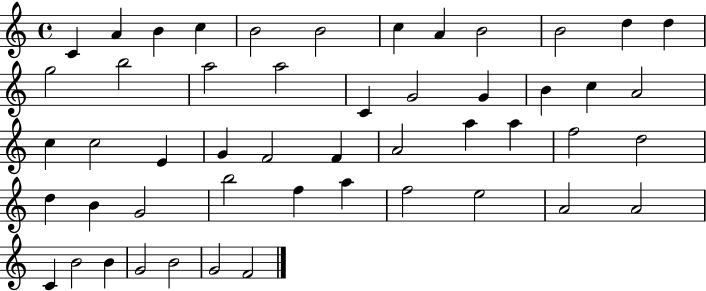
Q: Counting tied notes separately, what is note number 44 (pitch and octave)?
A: C4